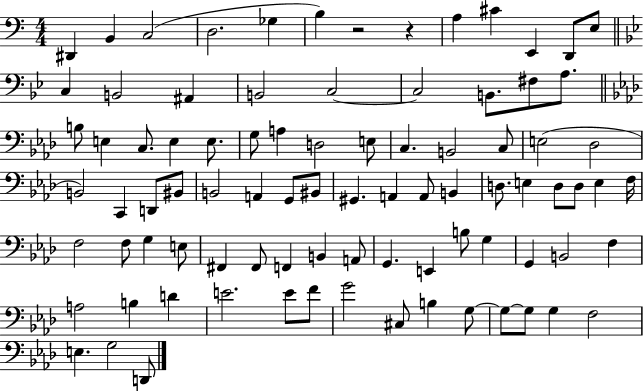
{
  \clef bass
  \numericTimeSignature
  \time 4/4
  \key c \major
  dis,4 b,4 c2( | d2. ges4 | b4) r2 r4 | a4 cis'4 e,4 d,8 e8 | \break \bar "||" \break \key bes \major c4 b,2 ais,4 | b,2 c2~ | c2 b,8. fis8 a8. | \bar "||" \break \key aes \major b8 e4 c8. e4 e8. | g8 a4 d2 e8 | c4. b,2 c8 | e2( des2 | \break b,2) c,4 d,8 bis,8 | b,2 a,4 g,8 bis,8 | gis,4. a,4 a,8 b,4 | d8. e4 d8 d8 e4 f16 | \break f2 f8 g4 e8 | fis,4 fis,8 f,4 b,4 a,8 | g,4. e,4 b8 g4 | g,4 b,2 f4 | \break a2 b4 d'4 | e'2. e'8 f'8 | g'2 cis8 b4 g8~ | g8~ g8 g4 f2 | \break e4. g2 d,8 | \bar "|."
}